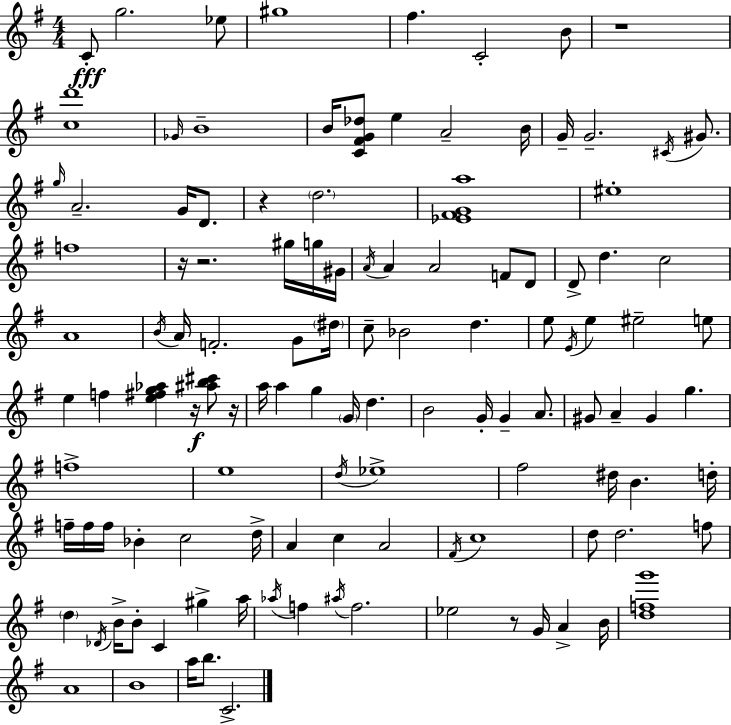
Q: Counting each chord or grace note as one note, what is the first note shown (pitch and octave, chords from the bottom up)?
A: C4